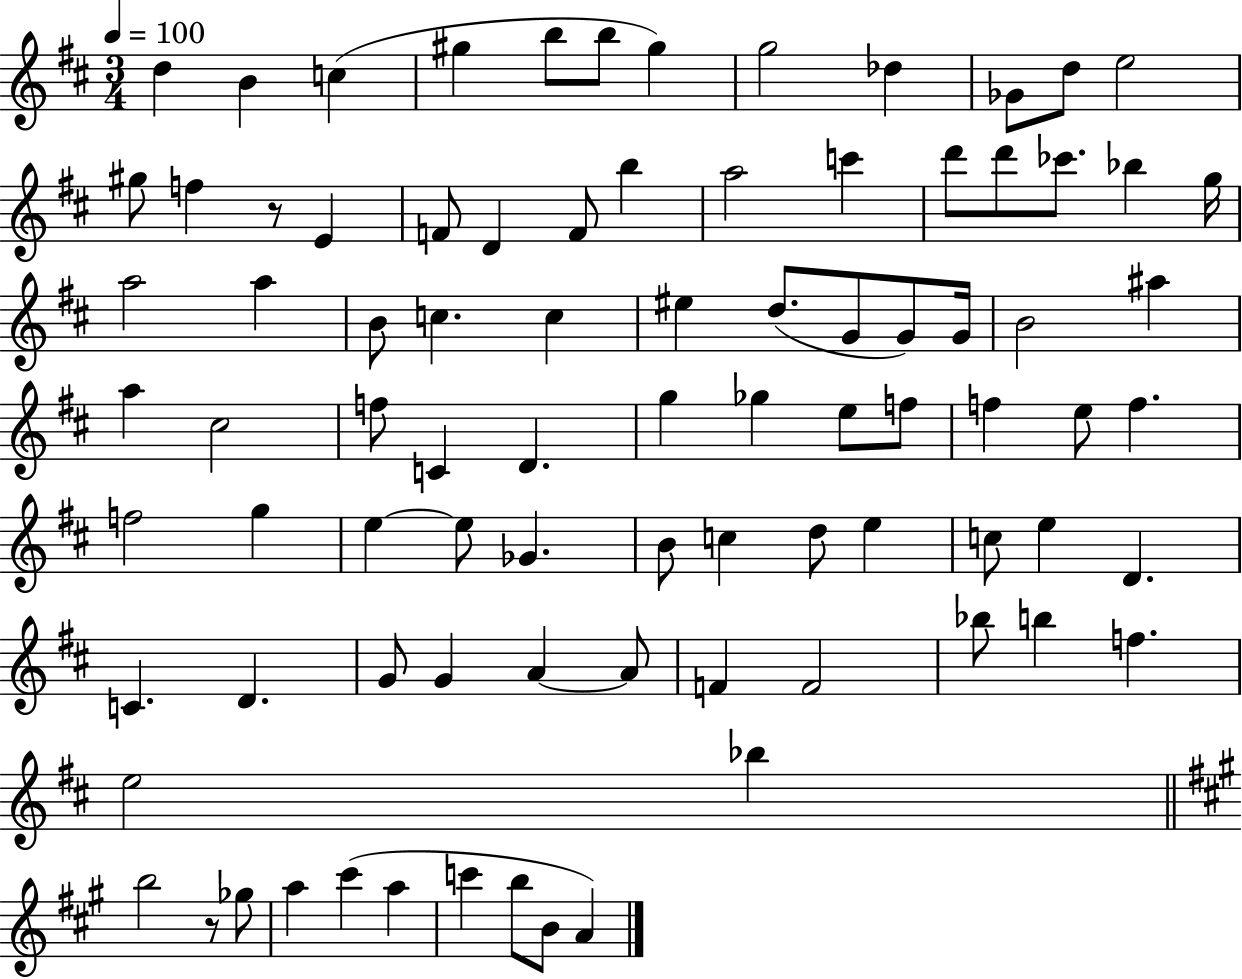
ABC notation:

X:1
T:
M:3/4
L:1/8
Q:1/4=100
K:D
d2 B2 (=c2 | ^g2 b b ^g2) | g4 _d2 | _G d e4 |
^g =f2 z E2 | =F D2 =F b2 | a4 =c'2 | d' d' _c'3/2 _b2 g/2 |
a4 a2 | B =c3 =c2 | ^e2 (d3/2 G G) G/2 | B4 ^a2 |
a2 c4 | =f =C2 D3 | g2 _g2 e =f | =f2 e =f3 |
=f4 g2 | e2- e _G3 | B =c2 d e2 | =c e2 D3 |
=C3 D3 | G G2 A2- A | =F2 =F4 | _b =b2 =f3 |
e4 _b2 ||
K:A
b4 z _g | a2 (c'2 a2 | =c'2 b B A2) |]